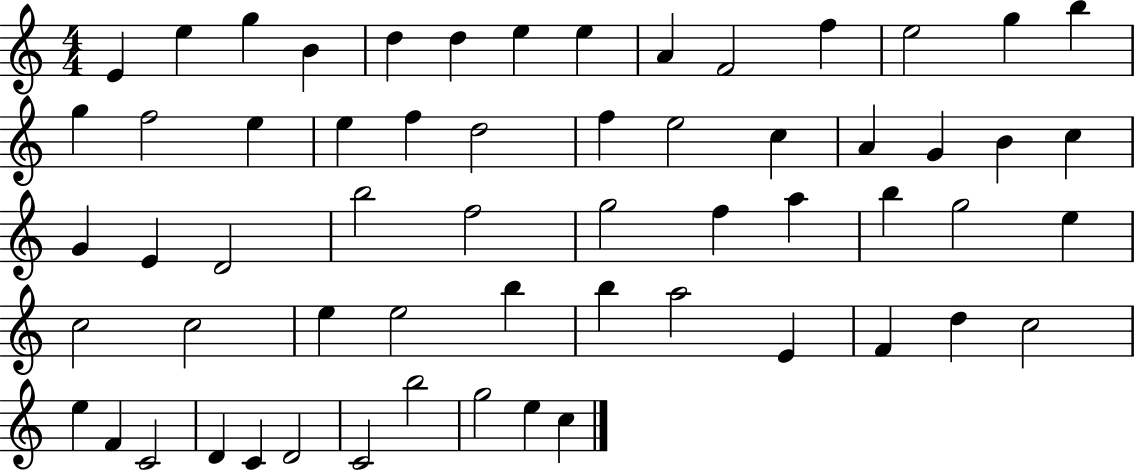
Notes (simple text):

E4/q E5/q G5/q B4/q D5/q D5/q E5/q E5/q A4/q F4/h F5/q E5/h G5/q B5/q G5/q F5/h E5/q E5/q F5/q D5/h F5/q E5/h C5/q A4/q G4/q B4/q C5/q G4/q E4/q D4/h B5/h F5/h G5/h F5/q A5/q B5/q G5/h E5/q C5/h C5/h E5/q E5/h B5/q B5/q A5/h E4/q F4/q D5/q C5/h E5/q F4/q C4/h D4/q C4/q D4/h C4/h B5/h G5/h E5/q C5/q